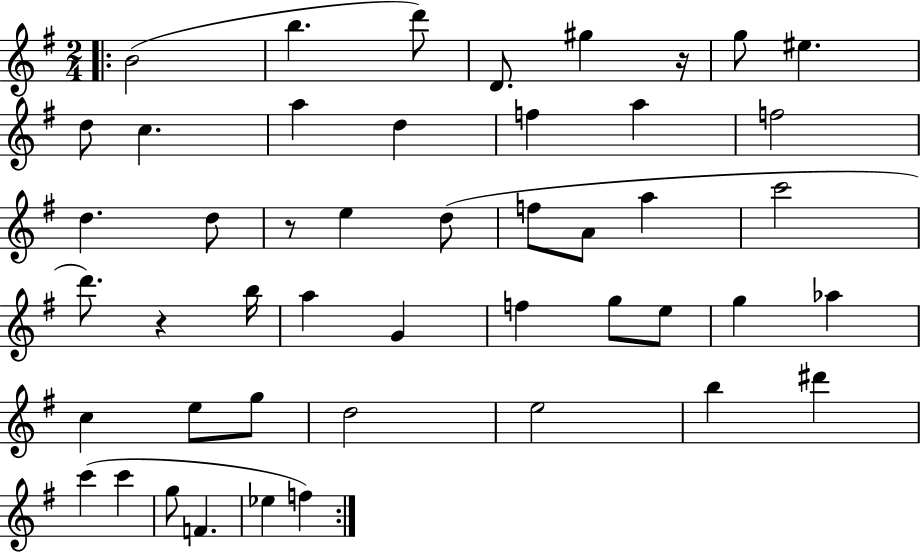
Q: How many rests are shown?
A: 3